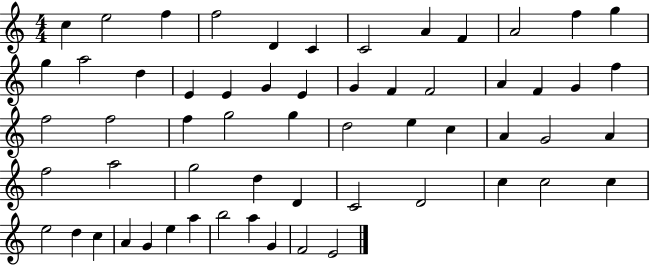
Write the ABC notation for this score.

X:1
T:
M:4/4
L:1/8
K:C
c2 e4 f2 | f4 D2 C2 | C4 A2 F2 | A4 f2 g2 |
g2 a4 d2 | E2 E2 G2 E2 | G2 F2 F4 | A2 F2 G2 f2 |
f4 f4 | f2 g4 g2 | d4 e2 c2 | A2 G4 A2 |
f4 a4 | g4 d2 D2 | C4 D4 | c2 c4 c2 |
e4 d2 c2 | A2 G2 e2 a2 | b4 a2 G2 | F4 E4 |]